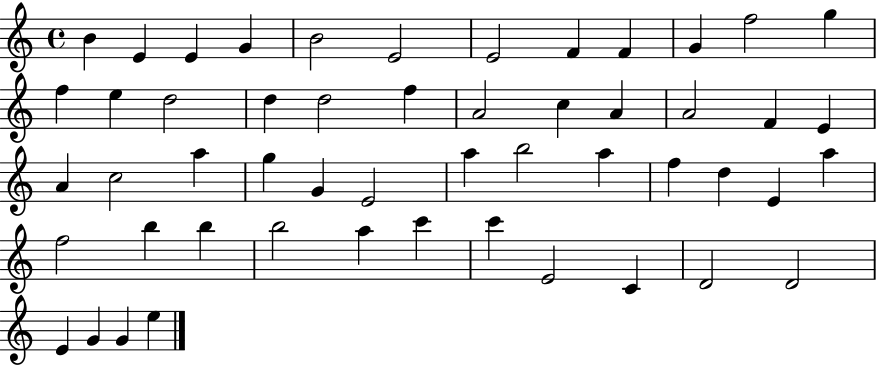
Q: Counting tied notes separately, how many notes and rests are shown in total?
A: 52